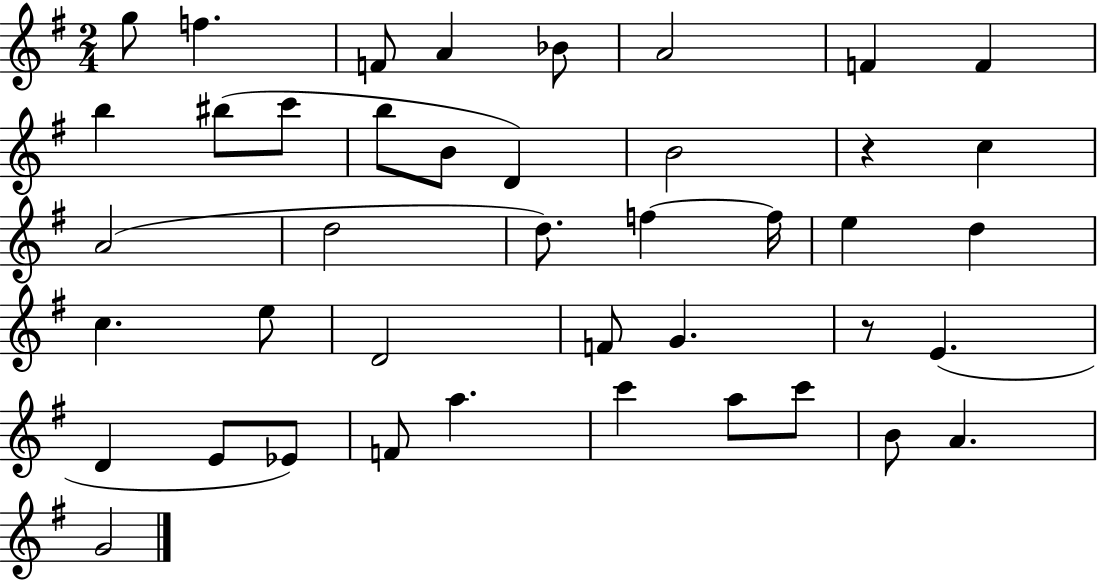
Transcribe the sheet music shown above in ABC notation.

X:1
T:
M:2/4
L:1/8
K:G
g =f3 | =F A2 _B | A4 | =F2 =F2 |
b2 (^b c' | b B D2) | B4 | z2 c2 |
(A4 | d4 | d3/2) =f2- =f/2 | e2 d2 |
c3 e | D4 | =F G3 | z (E3 |
D2 E _E) | =F a3 | c'2 a c' | B A3 |
G4 |]